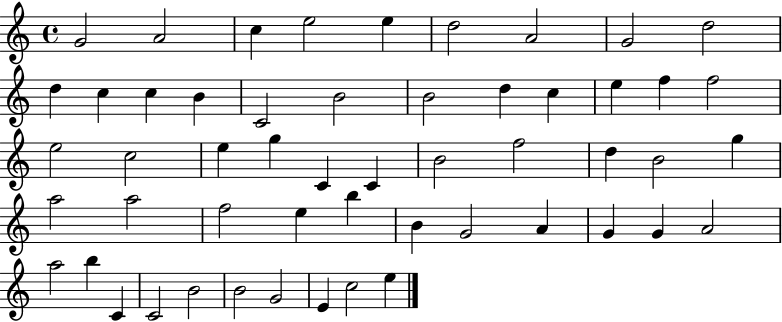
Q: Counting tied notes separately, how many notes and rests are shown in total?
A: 53